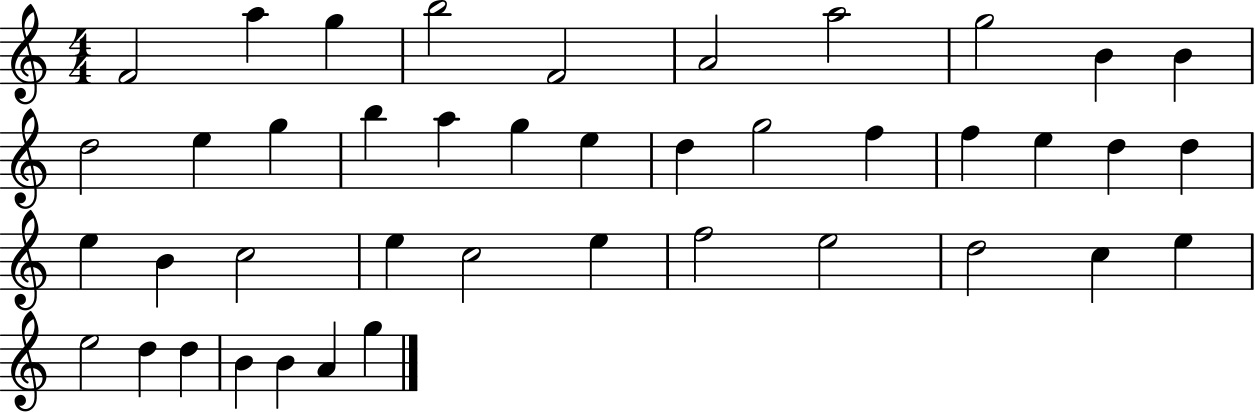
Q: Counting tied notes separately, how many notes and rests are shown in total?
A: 42